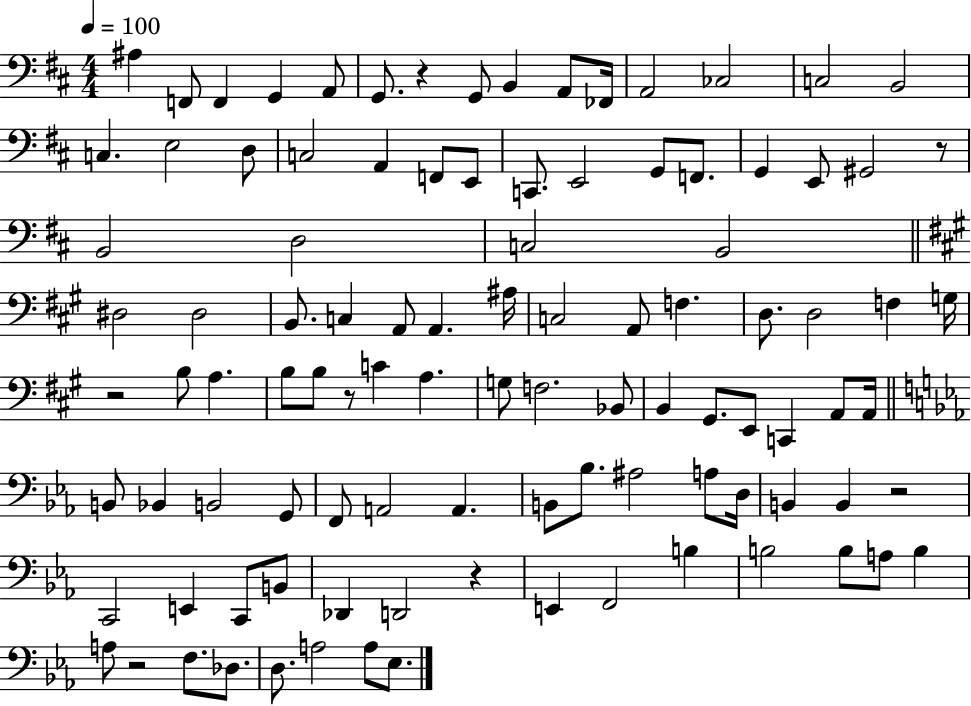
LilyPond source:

{
  \clef bass
  \numericTimeSignature
  \time 4/4
  \key d \major
  \tempo 4 = 100
  ais4 f,8 f,4 g,4 a,8 | g,8. r4 g,8 b,4 a,8 fes,16 | a,2 ces2 | c2 b,2 | \break c4. e2 d8 | c2 a,4 f,8 e,8 | c,8. e,2 g,8 f,8. | g,4 e,8 gis,2 r8 | \break b,2 d2 | c2 b,2 | \bar "||" \break \key a \major dis2 dis2 | b,8. c4 a,8 a,4. ais16 | c2 a,8 f4. | d8. d2 f4 g16 | \break r2 b8 a4. | b8 b8 r8 c'4 a4. | g8 f2. bes,8 | b,4 gis,8. e,8 c,4 a,8 a,16 | \break \bar "||" \break \key ees \major b,8 bes,4 b,2 g,8 | f,8 a,2 a,4. | b,8 bes8. ais2 a8 d16 | b,4 b,4 r2 | \break c,2 e,4 c,8 b,8 | des,4 d,2 r4 | e,4 f,2 b4 | b2 b8 a8 b4 | \break a8 r2 f8. des8. | d8. a2 a8 ees8. | \bar "|."
}